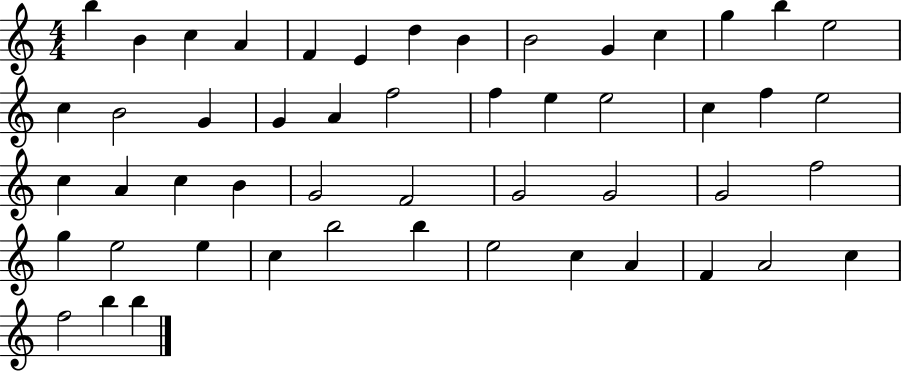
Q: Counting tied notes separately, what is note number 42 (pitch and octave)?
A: B5